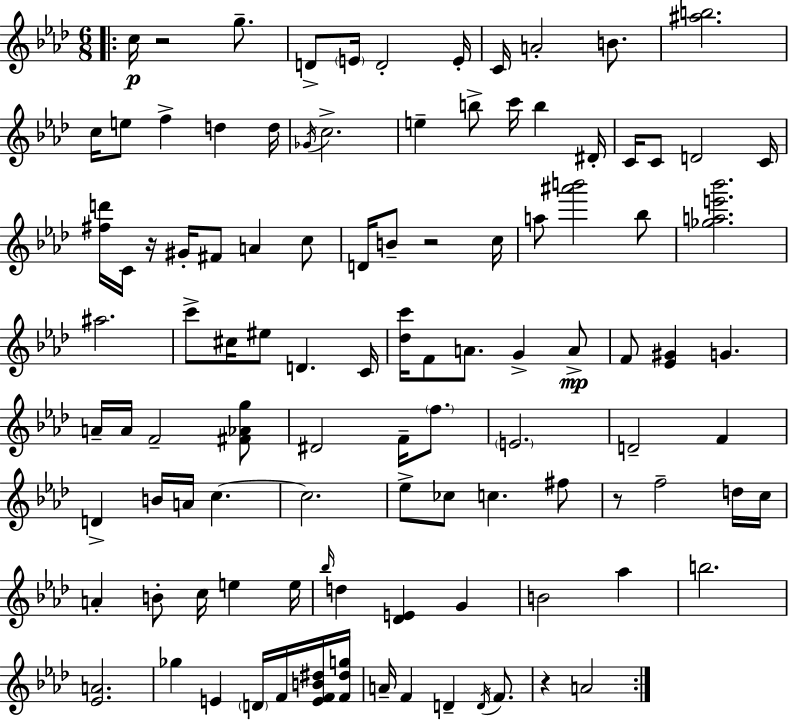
C5/s R/h G5/e. D4/e E4/s D4/h E4/s C4/s A4/h B4/e. [A#5,B5]/h. C5/s E5/e F5/q D5/q D5/s {Gb4/s} C5/h. E5/q B5/e C6/s B5/q D#4/s C4/s C4/e D4/h C4/s [F#5,D6]/s C4/s R/s G#4/s F#4/e A4/q C5/e D4/s B4/e R/h C5/s A5/e [A#6,B6]/h Bb5/e [Gb5,A5,E6,Bb6]/h. A#5/h. C6/e C#5/s E#5/e D4/q. C4/s [Db5,C6]/s F4/e A4/e. G4/q A4/e F4/e [Eb4,G#4]/q G4/q. A4/s A4/s F4/h [F#4,Ab4,G5]/e D#4/h F4/s F5/e. E4/h. D4/h F4/q D4/q B4/s A4/s C5/q. C5/h. Eb5/e Cb5/e C5/q. F#5/e R/e F5/h D5/s C5/s A4/q B4/e C5/s E5/q E5/s {Bb5/s} D5/q [Db4,E4]/q G4/q B4/h Ab5/q B5/h. [Eb4,A4]/h. Gb5/q E4/q D4/s F4/s [E4,F4,B4,D#5]/s [F4,D#5,G5]/s A4/s F4/q D4/q {D4/s} F4/e. R/q A4/h